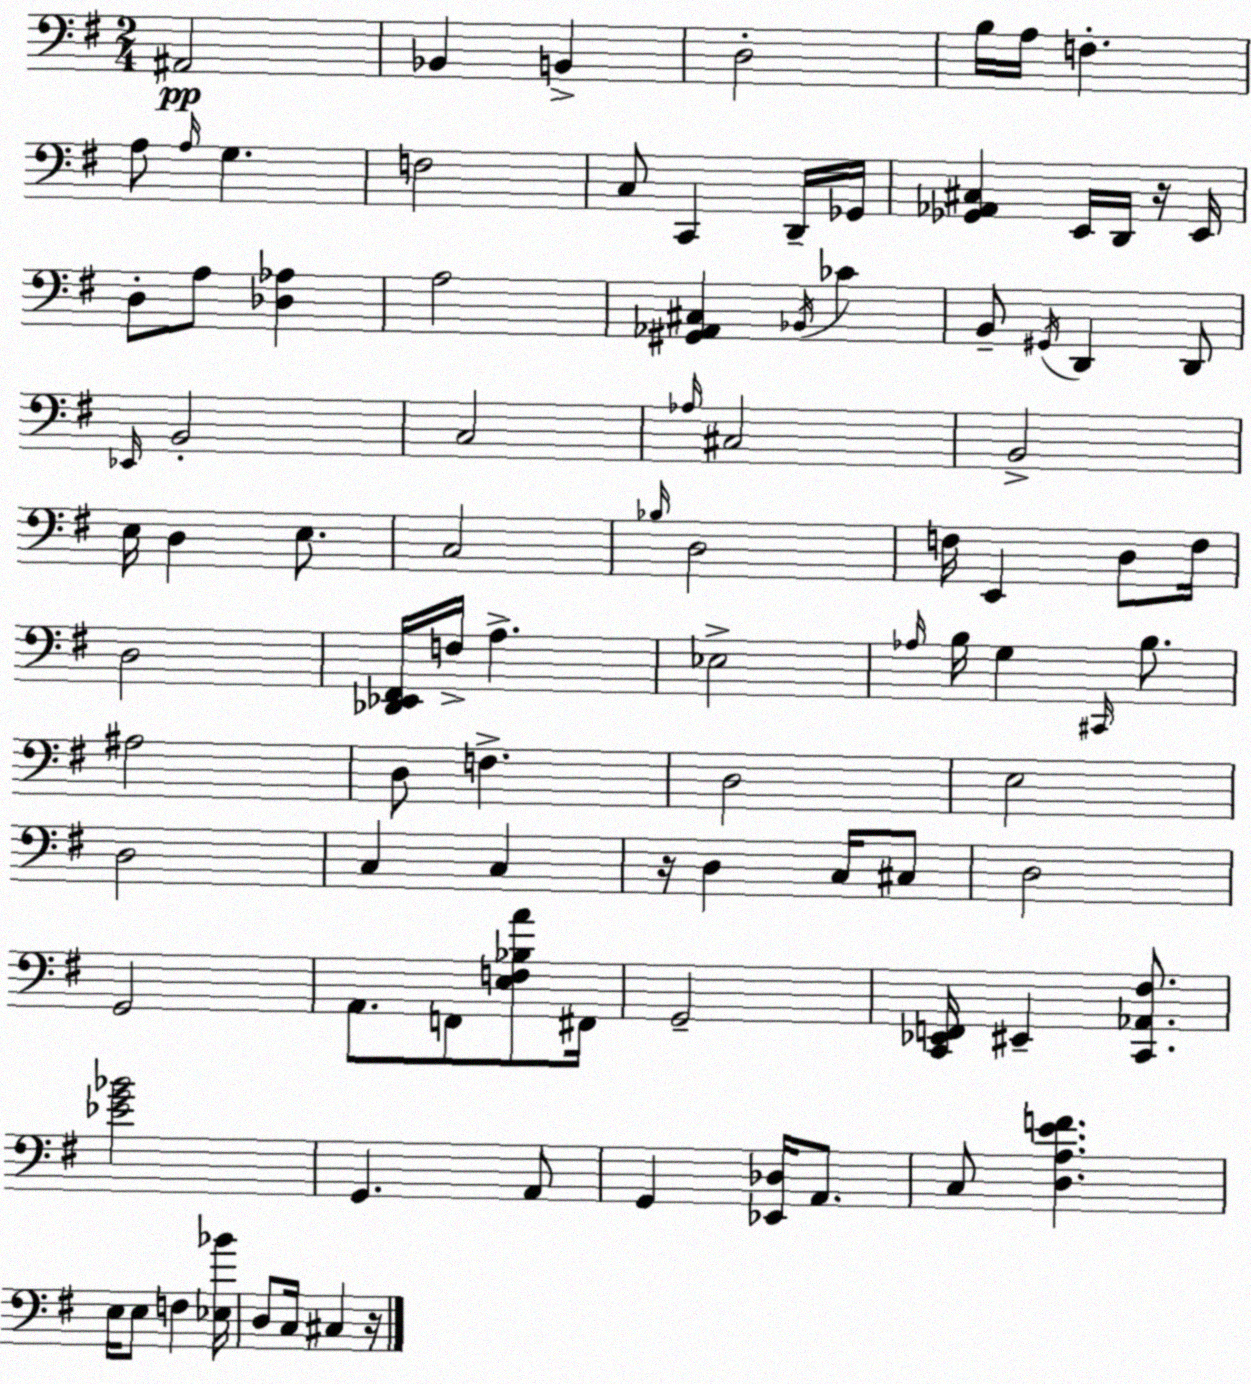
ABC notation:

X:1
T:
M:2/4
L:1/8
K:G clef=bass
!pp!^A,,4 | _B,,2 !accent!=B,,2 | .D,4 | B,/2 A,/2 .=F,3 |
A, {A,/2} G,3 | =F,4 | C, C,,2 !tenuto!D,,/2 _G,,/2 | [_G,,_A,,^C,]2 E,,/2 D,,/2 z/2 E,,/2 |
.D, A, [_D,_A,]2 | A,4 | [^G,,_A,,^C,]2 {/_B,,/2} _C2 | !tenuto!B,, {/^G,,/2} D,,2 D,, |
{_E,,/2} .B,,4 | C,4 | {_A,/2} ^C,4 | !accent!B,,4 |
E,/2 D,2 E,3/2 | C,4 | {_B,/2} D,4 | =F,/2 E,,2 D, =F,/2 |
D,4 | [_D,,_E,,F,,]/2 !accent!=F,/2 !accent!A,3 | !accent!_E,4 | {_A,/2} B,/2 G,2 {^C,,/2} B,3/2 |
^A,4 | D, !accent!=F,3 | D,4 | E,4 |
D,4 | C,2 C,2 | z/2 D,2 C,/2 ^C, | D,4 |
G,,4 | A,,3/2 =F,, [E,=F,_B,A] ^F,,/2 | !tenuto!G,,4 | [C,,_E,,=F,,]/2 !tenuto!^E,,2 [C,,_A,,^F,]3/2 |
[_EG_B]4 | G,,3 A,, | G,,2 [_E,,_D,]/2 A,,3/2 | C, [D,A,E=F]3 |
E,/2 E, =F,2 [_E,_B]/2 | D, C,/2 ^C,2 z/2 |]